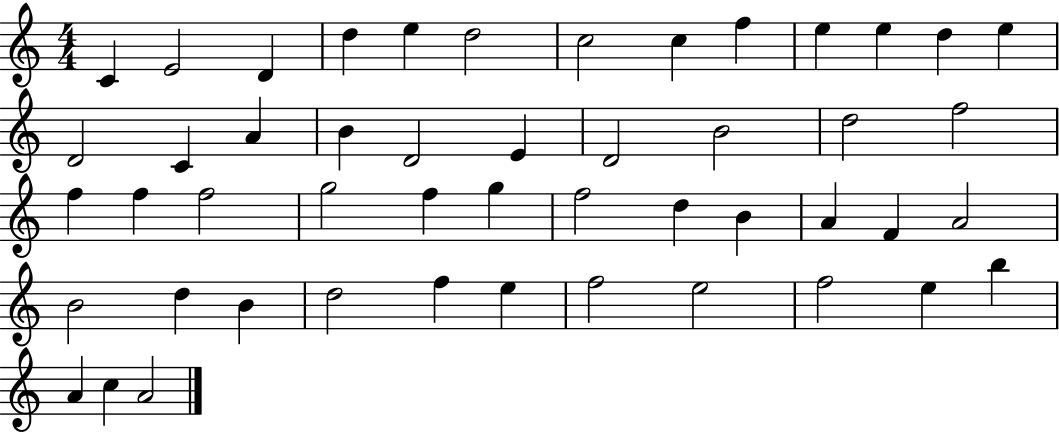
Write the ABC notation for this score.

X:1
T:
M:4/4
L:1/8
K:C
C2 E4 D2 | d2 e2 d4 | c4 c2 f2 | e2 e2 d2 e2 |
D4 C2 A2 | B2 D4 E2 | D4 B4 | d4 f4 |
f2 f2 f4 | g4 f2 g2 | f4 d2 B2 | A2 F2 A4 |
B4 d2 B2 | d4 f2 e2 | f4 e4 | f4 e2 b2 |
A2 c2 A4 |]